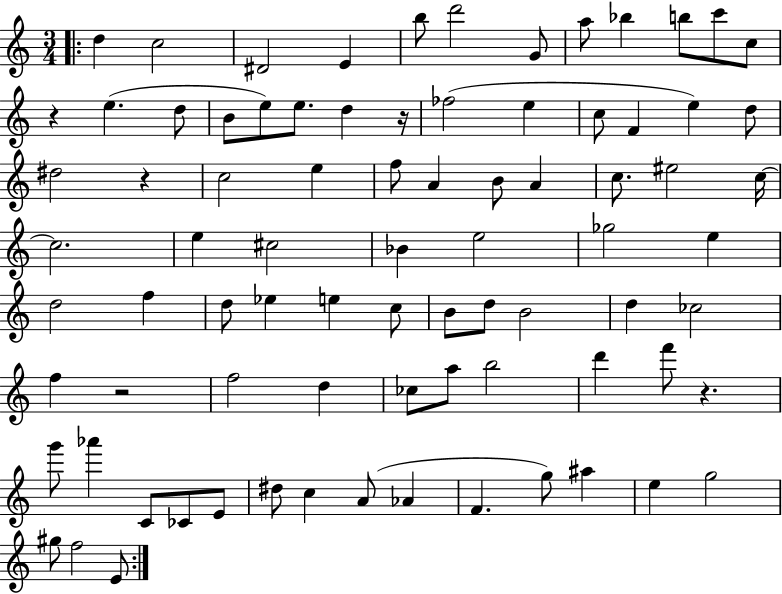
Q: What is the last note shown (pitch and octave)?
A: E4